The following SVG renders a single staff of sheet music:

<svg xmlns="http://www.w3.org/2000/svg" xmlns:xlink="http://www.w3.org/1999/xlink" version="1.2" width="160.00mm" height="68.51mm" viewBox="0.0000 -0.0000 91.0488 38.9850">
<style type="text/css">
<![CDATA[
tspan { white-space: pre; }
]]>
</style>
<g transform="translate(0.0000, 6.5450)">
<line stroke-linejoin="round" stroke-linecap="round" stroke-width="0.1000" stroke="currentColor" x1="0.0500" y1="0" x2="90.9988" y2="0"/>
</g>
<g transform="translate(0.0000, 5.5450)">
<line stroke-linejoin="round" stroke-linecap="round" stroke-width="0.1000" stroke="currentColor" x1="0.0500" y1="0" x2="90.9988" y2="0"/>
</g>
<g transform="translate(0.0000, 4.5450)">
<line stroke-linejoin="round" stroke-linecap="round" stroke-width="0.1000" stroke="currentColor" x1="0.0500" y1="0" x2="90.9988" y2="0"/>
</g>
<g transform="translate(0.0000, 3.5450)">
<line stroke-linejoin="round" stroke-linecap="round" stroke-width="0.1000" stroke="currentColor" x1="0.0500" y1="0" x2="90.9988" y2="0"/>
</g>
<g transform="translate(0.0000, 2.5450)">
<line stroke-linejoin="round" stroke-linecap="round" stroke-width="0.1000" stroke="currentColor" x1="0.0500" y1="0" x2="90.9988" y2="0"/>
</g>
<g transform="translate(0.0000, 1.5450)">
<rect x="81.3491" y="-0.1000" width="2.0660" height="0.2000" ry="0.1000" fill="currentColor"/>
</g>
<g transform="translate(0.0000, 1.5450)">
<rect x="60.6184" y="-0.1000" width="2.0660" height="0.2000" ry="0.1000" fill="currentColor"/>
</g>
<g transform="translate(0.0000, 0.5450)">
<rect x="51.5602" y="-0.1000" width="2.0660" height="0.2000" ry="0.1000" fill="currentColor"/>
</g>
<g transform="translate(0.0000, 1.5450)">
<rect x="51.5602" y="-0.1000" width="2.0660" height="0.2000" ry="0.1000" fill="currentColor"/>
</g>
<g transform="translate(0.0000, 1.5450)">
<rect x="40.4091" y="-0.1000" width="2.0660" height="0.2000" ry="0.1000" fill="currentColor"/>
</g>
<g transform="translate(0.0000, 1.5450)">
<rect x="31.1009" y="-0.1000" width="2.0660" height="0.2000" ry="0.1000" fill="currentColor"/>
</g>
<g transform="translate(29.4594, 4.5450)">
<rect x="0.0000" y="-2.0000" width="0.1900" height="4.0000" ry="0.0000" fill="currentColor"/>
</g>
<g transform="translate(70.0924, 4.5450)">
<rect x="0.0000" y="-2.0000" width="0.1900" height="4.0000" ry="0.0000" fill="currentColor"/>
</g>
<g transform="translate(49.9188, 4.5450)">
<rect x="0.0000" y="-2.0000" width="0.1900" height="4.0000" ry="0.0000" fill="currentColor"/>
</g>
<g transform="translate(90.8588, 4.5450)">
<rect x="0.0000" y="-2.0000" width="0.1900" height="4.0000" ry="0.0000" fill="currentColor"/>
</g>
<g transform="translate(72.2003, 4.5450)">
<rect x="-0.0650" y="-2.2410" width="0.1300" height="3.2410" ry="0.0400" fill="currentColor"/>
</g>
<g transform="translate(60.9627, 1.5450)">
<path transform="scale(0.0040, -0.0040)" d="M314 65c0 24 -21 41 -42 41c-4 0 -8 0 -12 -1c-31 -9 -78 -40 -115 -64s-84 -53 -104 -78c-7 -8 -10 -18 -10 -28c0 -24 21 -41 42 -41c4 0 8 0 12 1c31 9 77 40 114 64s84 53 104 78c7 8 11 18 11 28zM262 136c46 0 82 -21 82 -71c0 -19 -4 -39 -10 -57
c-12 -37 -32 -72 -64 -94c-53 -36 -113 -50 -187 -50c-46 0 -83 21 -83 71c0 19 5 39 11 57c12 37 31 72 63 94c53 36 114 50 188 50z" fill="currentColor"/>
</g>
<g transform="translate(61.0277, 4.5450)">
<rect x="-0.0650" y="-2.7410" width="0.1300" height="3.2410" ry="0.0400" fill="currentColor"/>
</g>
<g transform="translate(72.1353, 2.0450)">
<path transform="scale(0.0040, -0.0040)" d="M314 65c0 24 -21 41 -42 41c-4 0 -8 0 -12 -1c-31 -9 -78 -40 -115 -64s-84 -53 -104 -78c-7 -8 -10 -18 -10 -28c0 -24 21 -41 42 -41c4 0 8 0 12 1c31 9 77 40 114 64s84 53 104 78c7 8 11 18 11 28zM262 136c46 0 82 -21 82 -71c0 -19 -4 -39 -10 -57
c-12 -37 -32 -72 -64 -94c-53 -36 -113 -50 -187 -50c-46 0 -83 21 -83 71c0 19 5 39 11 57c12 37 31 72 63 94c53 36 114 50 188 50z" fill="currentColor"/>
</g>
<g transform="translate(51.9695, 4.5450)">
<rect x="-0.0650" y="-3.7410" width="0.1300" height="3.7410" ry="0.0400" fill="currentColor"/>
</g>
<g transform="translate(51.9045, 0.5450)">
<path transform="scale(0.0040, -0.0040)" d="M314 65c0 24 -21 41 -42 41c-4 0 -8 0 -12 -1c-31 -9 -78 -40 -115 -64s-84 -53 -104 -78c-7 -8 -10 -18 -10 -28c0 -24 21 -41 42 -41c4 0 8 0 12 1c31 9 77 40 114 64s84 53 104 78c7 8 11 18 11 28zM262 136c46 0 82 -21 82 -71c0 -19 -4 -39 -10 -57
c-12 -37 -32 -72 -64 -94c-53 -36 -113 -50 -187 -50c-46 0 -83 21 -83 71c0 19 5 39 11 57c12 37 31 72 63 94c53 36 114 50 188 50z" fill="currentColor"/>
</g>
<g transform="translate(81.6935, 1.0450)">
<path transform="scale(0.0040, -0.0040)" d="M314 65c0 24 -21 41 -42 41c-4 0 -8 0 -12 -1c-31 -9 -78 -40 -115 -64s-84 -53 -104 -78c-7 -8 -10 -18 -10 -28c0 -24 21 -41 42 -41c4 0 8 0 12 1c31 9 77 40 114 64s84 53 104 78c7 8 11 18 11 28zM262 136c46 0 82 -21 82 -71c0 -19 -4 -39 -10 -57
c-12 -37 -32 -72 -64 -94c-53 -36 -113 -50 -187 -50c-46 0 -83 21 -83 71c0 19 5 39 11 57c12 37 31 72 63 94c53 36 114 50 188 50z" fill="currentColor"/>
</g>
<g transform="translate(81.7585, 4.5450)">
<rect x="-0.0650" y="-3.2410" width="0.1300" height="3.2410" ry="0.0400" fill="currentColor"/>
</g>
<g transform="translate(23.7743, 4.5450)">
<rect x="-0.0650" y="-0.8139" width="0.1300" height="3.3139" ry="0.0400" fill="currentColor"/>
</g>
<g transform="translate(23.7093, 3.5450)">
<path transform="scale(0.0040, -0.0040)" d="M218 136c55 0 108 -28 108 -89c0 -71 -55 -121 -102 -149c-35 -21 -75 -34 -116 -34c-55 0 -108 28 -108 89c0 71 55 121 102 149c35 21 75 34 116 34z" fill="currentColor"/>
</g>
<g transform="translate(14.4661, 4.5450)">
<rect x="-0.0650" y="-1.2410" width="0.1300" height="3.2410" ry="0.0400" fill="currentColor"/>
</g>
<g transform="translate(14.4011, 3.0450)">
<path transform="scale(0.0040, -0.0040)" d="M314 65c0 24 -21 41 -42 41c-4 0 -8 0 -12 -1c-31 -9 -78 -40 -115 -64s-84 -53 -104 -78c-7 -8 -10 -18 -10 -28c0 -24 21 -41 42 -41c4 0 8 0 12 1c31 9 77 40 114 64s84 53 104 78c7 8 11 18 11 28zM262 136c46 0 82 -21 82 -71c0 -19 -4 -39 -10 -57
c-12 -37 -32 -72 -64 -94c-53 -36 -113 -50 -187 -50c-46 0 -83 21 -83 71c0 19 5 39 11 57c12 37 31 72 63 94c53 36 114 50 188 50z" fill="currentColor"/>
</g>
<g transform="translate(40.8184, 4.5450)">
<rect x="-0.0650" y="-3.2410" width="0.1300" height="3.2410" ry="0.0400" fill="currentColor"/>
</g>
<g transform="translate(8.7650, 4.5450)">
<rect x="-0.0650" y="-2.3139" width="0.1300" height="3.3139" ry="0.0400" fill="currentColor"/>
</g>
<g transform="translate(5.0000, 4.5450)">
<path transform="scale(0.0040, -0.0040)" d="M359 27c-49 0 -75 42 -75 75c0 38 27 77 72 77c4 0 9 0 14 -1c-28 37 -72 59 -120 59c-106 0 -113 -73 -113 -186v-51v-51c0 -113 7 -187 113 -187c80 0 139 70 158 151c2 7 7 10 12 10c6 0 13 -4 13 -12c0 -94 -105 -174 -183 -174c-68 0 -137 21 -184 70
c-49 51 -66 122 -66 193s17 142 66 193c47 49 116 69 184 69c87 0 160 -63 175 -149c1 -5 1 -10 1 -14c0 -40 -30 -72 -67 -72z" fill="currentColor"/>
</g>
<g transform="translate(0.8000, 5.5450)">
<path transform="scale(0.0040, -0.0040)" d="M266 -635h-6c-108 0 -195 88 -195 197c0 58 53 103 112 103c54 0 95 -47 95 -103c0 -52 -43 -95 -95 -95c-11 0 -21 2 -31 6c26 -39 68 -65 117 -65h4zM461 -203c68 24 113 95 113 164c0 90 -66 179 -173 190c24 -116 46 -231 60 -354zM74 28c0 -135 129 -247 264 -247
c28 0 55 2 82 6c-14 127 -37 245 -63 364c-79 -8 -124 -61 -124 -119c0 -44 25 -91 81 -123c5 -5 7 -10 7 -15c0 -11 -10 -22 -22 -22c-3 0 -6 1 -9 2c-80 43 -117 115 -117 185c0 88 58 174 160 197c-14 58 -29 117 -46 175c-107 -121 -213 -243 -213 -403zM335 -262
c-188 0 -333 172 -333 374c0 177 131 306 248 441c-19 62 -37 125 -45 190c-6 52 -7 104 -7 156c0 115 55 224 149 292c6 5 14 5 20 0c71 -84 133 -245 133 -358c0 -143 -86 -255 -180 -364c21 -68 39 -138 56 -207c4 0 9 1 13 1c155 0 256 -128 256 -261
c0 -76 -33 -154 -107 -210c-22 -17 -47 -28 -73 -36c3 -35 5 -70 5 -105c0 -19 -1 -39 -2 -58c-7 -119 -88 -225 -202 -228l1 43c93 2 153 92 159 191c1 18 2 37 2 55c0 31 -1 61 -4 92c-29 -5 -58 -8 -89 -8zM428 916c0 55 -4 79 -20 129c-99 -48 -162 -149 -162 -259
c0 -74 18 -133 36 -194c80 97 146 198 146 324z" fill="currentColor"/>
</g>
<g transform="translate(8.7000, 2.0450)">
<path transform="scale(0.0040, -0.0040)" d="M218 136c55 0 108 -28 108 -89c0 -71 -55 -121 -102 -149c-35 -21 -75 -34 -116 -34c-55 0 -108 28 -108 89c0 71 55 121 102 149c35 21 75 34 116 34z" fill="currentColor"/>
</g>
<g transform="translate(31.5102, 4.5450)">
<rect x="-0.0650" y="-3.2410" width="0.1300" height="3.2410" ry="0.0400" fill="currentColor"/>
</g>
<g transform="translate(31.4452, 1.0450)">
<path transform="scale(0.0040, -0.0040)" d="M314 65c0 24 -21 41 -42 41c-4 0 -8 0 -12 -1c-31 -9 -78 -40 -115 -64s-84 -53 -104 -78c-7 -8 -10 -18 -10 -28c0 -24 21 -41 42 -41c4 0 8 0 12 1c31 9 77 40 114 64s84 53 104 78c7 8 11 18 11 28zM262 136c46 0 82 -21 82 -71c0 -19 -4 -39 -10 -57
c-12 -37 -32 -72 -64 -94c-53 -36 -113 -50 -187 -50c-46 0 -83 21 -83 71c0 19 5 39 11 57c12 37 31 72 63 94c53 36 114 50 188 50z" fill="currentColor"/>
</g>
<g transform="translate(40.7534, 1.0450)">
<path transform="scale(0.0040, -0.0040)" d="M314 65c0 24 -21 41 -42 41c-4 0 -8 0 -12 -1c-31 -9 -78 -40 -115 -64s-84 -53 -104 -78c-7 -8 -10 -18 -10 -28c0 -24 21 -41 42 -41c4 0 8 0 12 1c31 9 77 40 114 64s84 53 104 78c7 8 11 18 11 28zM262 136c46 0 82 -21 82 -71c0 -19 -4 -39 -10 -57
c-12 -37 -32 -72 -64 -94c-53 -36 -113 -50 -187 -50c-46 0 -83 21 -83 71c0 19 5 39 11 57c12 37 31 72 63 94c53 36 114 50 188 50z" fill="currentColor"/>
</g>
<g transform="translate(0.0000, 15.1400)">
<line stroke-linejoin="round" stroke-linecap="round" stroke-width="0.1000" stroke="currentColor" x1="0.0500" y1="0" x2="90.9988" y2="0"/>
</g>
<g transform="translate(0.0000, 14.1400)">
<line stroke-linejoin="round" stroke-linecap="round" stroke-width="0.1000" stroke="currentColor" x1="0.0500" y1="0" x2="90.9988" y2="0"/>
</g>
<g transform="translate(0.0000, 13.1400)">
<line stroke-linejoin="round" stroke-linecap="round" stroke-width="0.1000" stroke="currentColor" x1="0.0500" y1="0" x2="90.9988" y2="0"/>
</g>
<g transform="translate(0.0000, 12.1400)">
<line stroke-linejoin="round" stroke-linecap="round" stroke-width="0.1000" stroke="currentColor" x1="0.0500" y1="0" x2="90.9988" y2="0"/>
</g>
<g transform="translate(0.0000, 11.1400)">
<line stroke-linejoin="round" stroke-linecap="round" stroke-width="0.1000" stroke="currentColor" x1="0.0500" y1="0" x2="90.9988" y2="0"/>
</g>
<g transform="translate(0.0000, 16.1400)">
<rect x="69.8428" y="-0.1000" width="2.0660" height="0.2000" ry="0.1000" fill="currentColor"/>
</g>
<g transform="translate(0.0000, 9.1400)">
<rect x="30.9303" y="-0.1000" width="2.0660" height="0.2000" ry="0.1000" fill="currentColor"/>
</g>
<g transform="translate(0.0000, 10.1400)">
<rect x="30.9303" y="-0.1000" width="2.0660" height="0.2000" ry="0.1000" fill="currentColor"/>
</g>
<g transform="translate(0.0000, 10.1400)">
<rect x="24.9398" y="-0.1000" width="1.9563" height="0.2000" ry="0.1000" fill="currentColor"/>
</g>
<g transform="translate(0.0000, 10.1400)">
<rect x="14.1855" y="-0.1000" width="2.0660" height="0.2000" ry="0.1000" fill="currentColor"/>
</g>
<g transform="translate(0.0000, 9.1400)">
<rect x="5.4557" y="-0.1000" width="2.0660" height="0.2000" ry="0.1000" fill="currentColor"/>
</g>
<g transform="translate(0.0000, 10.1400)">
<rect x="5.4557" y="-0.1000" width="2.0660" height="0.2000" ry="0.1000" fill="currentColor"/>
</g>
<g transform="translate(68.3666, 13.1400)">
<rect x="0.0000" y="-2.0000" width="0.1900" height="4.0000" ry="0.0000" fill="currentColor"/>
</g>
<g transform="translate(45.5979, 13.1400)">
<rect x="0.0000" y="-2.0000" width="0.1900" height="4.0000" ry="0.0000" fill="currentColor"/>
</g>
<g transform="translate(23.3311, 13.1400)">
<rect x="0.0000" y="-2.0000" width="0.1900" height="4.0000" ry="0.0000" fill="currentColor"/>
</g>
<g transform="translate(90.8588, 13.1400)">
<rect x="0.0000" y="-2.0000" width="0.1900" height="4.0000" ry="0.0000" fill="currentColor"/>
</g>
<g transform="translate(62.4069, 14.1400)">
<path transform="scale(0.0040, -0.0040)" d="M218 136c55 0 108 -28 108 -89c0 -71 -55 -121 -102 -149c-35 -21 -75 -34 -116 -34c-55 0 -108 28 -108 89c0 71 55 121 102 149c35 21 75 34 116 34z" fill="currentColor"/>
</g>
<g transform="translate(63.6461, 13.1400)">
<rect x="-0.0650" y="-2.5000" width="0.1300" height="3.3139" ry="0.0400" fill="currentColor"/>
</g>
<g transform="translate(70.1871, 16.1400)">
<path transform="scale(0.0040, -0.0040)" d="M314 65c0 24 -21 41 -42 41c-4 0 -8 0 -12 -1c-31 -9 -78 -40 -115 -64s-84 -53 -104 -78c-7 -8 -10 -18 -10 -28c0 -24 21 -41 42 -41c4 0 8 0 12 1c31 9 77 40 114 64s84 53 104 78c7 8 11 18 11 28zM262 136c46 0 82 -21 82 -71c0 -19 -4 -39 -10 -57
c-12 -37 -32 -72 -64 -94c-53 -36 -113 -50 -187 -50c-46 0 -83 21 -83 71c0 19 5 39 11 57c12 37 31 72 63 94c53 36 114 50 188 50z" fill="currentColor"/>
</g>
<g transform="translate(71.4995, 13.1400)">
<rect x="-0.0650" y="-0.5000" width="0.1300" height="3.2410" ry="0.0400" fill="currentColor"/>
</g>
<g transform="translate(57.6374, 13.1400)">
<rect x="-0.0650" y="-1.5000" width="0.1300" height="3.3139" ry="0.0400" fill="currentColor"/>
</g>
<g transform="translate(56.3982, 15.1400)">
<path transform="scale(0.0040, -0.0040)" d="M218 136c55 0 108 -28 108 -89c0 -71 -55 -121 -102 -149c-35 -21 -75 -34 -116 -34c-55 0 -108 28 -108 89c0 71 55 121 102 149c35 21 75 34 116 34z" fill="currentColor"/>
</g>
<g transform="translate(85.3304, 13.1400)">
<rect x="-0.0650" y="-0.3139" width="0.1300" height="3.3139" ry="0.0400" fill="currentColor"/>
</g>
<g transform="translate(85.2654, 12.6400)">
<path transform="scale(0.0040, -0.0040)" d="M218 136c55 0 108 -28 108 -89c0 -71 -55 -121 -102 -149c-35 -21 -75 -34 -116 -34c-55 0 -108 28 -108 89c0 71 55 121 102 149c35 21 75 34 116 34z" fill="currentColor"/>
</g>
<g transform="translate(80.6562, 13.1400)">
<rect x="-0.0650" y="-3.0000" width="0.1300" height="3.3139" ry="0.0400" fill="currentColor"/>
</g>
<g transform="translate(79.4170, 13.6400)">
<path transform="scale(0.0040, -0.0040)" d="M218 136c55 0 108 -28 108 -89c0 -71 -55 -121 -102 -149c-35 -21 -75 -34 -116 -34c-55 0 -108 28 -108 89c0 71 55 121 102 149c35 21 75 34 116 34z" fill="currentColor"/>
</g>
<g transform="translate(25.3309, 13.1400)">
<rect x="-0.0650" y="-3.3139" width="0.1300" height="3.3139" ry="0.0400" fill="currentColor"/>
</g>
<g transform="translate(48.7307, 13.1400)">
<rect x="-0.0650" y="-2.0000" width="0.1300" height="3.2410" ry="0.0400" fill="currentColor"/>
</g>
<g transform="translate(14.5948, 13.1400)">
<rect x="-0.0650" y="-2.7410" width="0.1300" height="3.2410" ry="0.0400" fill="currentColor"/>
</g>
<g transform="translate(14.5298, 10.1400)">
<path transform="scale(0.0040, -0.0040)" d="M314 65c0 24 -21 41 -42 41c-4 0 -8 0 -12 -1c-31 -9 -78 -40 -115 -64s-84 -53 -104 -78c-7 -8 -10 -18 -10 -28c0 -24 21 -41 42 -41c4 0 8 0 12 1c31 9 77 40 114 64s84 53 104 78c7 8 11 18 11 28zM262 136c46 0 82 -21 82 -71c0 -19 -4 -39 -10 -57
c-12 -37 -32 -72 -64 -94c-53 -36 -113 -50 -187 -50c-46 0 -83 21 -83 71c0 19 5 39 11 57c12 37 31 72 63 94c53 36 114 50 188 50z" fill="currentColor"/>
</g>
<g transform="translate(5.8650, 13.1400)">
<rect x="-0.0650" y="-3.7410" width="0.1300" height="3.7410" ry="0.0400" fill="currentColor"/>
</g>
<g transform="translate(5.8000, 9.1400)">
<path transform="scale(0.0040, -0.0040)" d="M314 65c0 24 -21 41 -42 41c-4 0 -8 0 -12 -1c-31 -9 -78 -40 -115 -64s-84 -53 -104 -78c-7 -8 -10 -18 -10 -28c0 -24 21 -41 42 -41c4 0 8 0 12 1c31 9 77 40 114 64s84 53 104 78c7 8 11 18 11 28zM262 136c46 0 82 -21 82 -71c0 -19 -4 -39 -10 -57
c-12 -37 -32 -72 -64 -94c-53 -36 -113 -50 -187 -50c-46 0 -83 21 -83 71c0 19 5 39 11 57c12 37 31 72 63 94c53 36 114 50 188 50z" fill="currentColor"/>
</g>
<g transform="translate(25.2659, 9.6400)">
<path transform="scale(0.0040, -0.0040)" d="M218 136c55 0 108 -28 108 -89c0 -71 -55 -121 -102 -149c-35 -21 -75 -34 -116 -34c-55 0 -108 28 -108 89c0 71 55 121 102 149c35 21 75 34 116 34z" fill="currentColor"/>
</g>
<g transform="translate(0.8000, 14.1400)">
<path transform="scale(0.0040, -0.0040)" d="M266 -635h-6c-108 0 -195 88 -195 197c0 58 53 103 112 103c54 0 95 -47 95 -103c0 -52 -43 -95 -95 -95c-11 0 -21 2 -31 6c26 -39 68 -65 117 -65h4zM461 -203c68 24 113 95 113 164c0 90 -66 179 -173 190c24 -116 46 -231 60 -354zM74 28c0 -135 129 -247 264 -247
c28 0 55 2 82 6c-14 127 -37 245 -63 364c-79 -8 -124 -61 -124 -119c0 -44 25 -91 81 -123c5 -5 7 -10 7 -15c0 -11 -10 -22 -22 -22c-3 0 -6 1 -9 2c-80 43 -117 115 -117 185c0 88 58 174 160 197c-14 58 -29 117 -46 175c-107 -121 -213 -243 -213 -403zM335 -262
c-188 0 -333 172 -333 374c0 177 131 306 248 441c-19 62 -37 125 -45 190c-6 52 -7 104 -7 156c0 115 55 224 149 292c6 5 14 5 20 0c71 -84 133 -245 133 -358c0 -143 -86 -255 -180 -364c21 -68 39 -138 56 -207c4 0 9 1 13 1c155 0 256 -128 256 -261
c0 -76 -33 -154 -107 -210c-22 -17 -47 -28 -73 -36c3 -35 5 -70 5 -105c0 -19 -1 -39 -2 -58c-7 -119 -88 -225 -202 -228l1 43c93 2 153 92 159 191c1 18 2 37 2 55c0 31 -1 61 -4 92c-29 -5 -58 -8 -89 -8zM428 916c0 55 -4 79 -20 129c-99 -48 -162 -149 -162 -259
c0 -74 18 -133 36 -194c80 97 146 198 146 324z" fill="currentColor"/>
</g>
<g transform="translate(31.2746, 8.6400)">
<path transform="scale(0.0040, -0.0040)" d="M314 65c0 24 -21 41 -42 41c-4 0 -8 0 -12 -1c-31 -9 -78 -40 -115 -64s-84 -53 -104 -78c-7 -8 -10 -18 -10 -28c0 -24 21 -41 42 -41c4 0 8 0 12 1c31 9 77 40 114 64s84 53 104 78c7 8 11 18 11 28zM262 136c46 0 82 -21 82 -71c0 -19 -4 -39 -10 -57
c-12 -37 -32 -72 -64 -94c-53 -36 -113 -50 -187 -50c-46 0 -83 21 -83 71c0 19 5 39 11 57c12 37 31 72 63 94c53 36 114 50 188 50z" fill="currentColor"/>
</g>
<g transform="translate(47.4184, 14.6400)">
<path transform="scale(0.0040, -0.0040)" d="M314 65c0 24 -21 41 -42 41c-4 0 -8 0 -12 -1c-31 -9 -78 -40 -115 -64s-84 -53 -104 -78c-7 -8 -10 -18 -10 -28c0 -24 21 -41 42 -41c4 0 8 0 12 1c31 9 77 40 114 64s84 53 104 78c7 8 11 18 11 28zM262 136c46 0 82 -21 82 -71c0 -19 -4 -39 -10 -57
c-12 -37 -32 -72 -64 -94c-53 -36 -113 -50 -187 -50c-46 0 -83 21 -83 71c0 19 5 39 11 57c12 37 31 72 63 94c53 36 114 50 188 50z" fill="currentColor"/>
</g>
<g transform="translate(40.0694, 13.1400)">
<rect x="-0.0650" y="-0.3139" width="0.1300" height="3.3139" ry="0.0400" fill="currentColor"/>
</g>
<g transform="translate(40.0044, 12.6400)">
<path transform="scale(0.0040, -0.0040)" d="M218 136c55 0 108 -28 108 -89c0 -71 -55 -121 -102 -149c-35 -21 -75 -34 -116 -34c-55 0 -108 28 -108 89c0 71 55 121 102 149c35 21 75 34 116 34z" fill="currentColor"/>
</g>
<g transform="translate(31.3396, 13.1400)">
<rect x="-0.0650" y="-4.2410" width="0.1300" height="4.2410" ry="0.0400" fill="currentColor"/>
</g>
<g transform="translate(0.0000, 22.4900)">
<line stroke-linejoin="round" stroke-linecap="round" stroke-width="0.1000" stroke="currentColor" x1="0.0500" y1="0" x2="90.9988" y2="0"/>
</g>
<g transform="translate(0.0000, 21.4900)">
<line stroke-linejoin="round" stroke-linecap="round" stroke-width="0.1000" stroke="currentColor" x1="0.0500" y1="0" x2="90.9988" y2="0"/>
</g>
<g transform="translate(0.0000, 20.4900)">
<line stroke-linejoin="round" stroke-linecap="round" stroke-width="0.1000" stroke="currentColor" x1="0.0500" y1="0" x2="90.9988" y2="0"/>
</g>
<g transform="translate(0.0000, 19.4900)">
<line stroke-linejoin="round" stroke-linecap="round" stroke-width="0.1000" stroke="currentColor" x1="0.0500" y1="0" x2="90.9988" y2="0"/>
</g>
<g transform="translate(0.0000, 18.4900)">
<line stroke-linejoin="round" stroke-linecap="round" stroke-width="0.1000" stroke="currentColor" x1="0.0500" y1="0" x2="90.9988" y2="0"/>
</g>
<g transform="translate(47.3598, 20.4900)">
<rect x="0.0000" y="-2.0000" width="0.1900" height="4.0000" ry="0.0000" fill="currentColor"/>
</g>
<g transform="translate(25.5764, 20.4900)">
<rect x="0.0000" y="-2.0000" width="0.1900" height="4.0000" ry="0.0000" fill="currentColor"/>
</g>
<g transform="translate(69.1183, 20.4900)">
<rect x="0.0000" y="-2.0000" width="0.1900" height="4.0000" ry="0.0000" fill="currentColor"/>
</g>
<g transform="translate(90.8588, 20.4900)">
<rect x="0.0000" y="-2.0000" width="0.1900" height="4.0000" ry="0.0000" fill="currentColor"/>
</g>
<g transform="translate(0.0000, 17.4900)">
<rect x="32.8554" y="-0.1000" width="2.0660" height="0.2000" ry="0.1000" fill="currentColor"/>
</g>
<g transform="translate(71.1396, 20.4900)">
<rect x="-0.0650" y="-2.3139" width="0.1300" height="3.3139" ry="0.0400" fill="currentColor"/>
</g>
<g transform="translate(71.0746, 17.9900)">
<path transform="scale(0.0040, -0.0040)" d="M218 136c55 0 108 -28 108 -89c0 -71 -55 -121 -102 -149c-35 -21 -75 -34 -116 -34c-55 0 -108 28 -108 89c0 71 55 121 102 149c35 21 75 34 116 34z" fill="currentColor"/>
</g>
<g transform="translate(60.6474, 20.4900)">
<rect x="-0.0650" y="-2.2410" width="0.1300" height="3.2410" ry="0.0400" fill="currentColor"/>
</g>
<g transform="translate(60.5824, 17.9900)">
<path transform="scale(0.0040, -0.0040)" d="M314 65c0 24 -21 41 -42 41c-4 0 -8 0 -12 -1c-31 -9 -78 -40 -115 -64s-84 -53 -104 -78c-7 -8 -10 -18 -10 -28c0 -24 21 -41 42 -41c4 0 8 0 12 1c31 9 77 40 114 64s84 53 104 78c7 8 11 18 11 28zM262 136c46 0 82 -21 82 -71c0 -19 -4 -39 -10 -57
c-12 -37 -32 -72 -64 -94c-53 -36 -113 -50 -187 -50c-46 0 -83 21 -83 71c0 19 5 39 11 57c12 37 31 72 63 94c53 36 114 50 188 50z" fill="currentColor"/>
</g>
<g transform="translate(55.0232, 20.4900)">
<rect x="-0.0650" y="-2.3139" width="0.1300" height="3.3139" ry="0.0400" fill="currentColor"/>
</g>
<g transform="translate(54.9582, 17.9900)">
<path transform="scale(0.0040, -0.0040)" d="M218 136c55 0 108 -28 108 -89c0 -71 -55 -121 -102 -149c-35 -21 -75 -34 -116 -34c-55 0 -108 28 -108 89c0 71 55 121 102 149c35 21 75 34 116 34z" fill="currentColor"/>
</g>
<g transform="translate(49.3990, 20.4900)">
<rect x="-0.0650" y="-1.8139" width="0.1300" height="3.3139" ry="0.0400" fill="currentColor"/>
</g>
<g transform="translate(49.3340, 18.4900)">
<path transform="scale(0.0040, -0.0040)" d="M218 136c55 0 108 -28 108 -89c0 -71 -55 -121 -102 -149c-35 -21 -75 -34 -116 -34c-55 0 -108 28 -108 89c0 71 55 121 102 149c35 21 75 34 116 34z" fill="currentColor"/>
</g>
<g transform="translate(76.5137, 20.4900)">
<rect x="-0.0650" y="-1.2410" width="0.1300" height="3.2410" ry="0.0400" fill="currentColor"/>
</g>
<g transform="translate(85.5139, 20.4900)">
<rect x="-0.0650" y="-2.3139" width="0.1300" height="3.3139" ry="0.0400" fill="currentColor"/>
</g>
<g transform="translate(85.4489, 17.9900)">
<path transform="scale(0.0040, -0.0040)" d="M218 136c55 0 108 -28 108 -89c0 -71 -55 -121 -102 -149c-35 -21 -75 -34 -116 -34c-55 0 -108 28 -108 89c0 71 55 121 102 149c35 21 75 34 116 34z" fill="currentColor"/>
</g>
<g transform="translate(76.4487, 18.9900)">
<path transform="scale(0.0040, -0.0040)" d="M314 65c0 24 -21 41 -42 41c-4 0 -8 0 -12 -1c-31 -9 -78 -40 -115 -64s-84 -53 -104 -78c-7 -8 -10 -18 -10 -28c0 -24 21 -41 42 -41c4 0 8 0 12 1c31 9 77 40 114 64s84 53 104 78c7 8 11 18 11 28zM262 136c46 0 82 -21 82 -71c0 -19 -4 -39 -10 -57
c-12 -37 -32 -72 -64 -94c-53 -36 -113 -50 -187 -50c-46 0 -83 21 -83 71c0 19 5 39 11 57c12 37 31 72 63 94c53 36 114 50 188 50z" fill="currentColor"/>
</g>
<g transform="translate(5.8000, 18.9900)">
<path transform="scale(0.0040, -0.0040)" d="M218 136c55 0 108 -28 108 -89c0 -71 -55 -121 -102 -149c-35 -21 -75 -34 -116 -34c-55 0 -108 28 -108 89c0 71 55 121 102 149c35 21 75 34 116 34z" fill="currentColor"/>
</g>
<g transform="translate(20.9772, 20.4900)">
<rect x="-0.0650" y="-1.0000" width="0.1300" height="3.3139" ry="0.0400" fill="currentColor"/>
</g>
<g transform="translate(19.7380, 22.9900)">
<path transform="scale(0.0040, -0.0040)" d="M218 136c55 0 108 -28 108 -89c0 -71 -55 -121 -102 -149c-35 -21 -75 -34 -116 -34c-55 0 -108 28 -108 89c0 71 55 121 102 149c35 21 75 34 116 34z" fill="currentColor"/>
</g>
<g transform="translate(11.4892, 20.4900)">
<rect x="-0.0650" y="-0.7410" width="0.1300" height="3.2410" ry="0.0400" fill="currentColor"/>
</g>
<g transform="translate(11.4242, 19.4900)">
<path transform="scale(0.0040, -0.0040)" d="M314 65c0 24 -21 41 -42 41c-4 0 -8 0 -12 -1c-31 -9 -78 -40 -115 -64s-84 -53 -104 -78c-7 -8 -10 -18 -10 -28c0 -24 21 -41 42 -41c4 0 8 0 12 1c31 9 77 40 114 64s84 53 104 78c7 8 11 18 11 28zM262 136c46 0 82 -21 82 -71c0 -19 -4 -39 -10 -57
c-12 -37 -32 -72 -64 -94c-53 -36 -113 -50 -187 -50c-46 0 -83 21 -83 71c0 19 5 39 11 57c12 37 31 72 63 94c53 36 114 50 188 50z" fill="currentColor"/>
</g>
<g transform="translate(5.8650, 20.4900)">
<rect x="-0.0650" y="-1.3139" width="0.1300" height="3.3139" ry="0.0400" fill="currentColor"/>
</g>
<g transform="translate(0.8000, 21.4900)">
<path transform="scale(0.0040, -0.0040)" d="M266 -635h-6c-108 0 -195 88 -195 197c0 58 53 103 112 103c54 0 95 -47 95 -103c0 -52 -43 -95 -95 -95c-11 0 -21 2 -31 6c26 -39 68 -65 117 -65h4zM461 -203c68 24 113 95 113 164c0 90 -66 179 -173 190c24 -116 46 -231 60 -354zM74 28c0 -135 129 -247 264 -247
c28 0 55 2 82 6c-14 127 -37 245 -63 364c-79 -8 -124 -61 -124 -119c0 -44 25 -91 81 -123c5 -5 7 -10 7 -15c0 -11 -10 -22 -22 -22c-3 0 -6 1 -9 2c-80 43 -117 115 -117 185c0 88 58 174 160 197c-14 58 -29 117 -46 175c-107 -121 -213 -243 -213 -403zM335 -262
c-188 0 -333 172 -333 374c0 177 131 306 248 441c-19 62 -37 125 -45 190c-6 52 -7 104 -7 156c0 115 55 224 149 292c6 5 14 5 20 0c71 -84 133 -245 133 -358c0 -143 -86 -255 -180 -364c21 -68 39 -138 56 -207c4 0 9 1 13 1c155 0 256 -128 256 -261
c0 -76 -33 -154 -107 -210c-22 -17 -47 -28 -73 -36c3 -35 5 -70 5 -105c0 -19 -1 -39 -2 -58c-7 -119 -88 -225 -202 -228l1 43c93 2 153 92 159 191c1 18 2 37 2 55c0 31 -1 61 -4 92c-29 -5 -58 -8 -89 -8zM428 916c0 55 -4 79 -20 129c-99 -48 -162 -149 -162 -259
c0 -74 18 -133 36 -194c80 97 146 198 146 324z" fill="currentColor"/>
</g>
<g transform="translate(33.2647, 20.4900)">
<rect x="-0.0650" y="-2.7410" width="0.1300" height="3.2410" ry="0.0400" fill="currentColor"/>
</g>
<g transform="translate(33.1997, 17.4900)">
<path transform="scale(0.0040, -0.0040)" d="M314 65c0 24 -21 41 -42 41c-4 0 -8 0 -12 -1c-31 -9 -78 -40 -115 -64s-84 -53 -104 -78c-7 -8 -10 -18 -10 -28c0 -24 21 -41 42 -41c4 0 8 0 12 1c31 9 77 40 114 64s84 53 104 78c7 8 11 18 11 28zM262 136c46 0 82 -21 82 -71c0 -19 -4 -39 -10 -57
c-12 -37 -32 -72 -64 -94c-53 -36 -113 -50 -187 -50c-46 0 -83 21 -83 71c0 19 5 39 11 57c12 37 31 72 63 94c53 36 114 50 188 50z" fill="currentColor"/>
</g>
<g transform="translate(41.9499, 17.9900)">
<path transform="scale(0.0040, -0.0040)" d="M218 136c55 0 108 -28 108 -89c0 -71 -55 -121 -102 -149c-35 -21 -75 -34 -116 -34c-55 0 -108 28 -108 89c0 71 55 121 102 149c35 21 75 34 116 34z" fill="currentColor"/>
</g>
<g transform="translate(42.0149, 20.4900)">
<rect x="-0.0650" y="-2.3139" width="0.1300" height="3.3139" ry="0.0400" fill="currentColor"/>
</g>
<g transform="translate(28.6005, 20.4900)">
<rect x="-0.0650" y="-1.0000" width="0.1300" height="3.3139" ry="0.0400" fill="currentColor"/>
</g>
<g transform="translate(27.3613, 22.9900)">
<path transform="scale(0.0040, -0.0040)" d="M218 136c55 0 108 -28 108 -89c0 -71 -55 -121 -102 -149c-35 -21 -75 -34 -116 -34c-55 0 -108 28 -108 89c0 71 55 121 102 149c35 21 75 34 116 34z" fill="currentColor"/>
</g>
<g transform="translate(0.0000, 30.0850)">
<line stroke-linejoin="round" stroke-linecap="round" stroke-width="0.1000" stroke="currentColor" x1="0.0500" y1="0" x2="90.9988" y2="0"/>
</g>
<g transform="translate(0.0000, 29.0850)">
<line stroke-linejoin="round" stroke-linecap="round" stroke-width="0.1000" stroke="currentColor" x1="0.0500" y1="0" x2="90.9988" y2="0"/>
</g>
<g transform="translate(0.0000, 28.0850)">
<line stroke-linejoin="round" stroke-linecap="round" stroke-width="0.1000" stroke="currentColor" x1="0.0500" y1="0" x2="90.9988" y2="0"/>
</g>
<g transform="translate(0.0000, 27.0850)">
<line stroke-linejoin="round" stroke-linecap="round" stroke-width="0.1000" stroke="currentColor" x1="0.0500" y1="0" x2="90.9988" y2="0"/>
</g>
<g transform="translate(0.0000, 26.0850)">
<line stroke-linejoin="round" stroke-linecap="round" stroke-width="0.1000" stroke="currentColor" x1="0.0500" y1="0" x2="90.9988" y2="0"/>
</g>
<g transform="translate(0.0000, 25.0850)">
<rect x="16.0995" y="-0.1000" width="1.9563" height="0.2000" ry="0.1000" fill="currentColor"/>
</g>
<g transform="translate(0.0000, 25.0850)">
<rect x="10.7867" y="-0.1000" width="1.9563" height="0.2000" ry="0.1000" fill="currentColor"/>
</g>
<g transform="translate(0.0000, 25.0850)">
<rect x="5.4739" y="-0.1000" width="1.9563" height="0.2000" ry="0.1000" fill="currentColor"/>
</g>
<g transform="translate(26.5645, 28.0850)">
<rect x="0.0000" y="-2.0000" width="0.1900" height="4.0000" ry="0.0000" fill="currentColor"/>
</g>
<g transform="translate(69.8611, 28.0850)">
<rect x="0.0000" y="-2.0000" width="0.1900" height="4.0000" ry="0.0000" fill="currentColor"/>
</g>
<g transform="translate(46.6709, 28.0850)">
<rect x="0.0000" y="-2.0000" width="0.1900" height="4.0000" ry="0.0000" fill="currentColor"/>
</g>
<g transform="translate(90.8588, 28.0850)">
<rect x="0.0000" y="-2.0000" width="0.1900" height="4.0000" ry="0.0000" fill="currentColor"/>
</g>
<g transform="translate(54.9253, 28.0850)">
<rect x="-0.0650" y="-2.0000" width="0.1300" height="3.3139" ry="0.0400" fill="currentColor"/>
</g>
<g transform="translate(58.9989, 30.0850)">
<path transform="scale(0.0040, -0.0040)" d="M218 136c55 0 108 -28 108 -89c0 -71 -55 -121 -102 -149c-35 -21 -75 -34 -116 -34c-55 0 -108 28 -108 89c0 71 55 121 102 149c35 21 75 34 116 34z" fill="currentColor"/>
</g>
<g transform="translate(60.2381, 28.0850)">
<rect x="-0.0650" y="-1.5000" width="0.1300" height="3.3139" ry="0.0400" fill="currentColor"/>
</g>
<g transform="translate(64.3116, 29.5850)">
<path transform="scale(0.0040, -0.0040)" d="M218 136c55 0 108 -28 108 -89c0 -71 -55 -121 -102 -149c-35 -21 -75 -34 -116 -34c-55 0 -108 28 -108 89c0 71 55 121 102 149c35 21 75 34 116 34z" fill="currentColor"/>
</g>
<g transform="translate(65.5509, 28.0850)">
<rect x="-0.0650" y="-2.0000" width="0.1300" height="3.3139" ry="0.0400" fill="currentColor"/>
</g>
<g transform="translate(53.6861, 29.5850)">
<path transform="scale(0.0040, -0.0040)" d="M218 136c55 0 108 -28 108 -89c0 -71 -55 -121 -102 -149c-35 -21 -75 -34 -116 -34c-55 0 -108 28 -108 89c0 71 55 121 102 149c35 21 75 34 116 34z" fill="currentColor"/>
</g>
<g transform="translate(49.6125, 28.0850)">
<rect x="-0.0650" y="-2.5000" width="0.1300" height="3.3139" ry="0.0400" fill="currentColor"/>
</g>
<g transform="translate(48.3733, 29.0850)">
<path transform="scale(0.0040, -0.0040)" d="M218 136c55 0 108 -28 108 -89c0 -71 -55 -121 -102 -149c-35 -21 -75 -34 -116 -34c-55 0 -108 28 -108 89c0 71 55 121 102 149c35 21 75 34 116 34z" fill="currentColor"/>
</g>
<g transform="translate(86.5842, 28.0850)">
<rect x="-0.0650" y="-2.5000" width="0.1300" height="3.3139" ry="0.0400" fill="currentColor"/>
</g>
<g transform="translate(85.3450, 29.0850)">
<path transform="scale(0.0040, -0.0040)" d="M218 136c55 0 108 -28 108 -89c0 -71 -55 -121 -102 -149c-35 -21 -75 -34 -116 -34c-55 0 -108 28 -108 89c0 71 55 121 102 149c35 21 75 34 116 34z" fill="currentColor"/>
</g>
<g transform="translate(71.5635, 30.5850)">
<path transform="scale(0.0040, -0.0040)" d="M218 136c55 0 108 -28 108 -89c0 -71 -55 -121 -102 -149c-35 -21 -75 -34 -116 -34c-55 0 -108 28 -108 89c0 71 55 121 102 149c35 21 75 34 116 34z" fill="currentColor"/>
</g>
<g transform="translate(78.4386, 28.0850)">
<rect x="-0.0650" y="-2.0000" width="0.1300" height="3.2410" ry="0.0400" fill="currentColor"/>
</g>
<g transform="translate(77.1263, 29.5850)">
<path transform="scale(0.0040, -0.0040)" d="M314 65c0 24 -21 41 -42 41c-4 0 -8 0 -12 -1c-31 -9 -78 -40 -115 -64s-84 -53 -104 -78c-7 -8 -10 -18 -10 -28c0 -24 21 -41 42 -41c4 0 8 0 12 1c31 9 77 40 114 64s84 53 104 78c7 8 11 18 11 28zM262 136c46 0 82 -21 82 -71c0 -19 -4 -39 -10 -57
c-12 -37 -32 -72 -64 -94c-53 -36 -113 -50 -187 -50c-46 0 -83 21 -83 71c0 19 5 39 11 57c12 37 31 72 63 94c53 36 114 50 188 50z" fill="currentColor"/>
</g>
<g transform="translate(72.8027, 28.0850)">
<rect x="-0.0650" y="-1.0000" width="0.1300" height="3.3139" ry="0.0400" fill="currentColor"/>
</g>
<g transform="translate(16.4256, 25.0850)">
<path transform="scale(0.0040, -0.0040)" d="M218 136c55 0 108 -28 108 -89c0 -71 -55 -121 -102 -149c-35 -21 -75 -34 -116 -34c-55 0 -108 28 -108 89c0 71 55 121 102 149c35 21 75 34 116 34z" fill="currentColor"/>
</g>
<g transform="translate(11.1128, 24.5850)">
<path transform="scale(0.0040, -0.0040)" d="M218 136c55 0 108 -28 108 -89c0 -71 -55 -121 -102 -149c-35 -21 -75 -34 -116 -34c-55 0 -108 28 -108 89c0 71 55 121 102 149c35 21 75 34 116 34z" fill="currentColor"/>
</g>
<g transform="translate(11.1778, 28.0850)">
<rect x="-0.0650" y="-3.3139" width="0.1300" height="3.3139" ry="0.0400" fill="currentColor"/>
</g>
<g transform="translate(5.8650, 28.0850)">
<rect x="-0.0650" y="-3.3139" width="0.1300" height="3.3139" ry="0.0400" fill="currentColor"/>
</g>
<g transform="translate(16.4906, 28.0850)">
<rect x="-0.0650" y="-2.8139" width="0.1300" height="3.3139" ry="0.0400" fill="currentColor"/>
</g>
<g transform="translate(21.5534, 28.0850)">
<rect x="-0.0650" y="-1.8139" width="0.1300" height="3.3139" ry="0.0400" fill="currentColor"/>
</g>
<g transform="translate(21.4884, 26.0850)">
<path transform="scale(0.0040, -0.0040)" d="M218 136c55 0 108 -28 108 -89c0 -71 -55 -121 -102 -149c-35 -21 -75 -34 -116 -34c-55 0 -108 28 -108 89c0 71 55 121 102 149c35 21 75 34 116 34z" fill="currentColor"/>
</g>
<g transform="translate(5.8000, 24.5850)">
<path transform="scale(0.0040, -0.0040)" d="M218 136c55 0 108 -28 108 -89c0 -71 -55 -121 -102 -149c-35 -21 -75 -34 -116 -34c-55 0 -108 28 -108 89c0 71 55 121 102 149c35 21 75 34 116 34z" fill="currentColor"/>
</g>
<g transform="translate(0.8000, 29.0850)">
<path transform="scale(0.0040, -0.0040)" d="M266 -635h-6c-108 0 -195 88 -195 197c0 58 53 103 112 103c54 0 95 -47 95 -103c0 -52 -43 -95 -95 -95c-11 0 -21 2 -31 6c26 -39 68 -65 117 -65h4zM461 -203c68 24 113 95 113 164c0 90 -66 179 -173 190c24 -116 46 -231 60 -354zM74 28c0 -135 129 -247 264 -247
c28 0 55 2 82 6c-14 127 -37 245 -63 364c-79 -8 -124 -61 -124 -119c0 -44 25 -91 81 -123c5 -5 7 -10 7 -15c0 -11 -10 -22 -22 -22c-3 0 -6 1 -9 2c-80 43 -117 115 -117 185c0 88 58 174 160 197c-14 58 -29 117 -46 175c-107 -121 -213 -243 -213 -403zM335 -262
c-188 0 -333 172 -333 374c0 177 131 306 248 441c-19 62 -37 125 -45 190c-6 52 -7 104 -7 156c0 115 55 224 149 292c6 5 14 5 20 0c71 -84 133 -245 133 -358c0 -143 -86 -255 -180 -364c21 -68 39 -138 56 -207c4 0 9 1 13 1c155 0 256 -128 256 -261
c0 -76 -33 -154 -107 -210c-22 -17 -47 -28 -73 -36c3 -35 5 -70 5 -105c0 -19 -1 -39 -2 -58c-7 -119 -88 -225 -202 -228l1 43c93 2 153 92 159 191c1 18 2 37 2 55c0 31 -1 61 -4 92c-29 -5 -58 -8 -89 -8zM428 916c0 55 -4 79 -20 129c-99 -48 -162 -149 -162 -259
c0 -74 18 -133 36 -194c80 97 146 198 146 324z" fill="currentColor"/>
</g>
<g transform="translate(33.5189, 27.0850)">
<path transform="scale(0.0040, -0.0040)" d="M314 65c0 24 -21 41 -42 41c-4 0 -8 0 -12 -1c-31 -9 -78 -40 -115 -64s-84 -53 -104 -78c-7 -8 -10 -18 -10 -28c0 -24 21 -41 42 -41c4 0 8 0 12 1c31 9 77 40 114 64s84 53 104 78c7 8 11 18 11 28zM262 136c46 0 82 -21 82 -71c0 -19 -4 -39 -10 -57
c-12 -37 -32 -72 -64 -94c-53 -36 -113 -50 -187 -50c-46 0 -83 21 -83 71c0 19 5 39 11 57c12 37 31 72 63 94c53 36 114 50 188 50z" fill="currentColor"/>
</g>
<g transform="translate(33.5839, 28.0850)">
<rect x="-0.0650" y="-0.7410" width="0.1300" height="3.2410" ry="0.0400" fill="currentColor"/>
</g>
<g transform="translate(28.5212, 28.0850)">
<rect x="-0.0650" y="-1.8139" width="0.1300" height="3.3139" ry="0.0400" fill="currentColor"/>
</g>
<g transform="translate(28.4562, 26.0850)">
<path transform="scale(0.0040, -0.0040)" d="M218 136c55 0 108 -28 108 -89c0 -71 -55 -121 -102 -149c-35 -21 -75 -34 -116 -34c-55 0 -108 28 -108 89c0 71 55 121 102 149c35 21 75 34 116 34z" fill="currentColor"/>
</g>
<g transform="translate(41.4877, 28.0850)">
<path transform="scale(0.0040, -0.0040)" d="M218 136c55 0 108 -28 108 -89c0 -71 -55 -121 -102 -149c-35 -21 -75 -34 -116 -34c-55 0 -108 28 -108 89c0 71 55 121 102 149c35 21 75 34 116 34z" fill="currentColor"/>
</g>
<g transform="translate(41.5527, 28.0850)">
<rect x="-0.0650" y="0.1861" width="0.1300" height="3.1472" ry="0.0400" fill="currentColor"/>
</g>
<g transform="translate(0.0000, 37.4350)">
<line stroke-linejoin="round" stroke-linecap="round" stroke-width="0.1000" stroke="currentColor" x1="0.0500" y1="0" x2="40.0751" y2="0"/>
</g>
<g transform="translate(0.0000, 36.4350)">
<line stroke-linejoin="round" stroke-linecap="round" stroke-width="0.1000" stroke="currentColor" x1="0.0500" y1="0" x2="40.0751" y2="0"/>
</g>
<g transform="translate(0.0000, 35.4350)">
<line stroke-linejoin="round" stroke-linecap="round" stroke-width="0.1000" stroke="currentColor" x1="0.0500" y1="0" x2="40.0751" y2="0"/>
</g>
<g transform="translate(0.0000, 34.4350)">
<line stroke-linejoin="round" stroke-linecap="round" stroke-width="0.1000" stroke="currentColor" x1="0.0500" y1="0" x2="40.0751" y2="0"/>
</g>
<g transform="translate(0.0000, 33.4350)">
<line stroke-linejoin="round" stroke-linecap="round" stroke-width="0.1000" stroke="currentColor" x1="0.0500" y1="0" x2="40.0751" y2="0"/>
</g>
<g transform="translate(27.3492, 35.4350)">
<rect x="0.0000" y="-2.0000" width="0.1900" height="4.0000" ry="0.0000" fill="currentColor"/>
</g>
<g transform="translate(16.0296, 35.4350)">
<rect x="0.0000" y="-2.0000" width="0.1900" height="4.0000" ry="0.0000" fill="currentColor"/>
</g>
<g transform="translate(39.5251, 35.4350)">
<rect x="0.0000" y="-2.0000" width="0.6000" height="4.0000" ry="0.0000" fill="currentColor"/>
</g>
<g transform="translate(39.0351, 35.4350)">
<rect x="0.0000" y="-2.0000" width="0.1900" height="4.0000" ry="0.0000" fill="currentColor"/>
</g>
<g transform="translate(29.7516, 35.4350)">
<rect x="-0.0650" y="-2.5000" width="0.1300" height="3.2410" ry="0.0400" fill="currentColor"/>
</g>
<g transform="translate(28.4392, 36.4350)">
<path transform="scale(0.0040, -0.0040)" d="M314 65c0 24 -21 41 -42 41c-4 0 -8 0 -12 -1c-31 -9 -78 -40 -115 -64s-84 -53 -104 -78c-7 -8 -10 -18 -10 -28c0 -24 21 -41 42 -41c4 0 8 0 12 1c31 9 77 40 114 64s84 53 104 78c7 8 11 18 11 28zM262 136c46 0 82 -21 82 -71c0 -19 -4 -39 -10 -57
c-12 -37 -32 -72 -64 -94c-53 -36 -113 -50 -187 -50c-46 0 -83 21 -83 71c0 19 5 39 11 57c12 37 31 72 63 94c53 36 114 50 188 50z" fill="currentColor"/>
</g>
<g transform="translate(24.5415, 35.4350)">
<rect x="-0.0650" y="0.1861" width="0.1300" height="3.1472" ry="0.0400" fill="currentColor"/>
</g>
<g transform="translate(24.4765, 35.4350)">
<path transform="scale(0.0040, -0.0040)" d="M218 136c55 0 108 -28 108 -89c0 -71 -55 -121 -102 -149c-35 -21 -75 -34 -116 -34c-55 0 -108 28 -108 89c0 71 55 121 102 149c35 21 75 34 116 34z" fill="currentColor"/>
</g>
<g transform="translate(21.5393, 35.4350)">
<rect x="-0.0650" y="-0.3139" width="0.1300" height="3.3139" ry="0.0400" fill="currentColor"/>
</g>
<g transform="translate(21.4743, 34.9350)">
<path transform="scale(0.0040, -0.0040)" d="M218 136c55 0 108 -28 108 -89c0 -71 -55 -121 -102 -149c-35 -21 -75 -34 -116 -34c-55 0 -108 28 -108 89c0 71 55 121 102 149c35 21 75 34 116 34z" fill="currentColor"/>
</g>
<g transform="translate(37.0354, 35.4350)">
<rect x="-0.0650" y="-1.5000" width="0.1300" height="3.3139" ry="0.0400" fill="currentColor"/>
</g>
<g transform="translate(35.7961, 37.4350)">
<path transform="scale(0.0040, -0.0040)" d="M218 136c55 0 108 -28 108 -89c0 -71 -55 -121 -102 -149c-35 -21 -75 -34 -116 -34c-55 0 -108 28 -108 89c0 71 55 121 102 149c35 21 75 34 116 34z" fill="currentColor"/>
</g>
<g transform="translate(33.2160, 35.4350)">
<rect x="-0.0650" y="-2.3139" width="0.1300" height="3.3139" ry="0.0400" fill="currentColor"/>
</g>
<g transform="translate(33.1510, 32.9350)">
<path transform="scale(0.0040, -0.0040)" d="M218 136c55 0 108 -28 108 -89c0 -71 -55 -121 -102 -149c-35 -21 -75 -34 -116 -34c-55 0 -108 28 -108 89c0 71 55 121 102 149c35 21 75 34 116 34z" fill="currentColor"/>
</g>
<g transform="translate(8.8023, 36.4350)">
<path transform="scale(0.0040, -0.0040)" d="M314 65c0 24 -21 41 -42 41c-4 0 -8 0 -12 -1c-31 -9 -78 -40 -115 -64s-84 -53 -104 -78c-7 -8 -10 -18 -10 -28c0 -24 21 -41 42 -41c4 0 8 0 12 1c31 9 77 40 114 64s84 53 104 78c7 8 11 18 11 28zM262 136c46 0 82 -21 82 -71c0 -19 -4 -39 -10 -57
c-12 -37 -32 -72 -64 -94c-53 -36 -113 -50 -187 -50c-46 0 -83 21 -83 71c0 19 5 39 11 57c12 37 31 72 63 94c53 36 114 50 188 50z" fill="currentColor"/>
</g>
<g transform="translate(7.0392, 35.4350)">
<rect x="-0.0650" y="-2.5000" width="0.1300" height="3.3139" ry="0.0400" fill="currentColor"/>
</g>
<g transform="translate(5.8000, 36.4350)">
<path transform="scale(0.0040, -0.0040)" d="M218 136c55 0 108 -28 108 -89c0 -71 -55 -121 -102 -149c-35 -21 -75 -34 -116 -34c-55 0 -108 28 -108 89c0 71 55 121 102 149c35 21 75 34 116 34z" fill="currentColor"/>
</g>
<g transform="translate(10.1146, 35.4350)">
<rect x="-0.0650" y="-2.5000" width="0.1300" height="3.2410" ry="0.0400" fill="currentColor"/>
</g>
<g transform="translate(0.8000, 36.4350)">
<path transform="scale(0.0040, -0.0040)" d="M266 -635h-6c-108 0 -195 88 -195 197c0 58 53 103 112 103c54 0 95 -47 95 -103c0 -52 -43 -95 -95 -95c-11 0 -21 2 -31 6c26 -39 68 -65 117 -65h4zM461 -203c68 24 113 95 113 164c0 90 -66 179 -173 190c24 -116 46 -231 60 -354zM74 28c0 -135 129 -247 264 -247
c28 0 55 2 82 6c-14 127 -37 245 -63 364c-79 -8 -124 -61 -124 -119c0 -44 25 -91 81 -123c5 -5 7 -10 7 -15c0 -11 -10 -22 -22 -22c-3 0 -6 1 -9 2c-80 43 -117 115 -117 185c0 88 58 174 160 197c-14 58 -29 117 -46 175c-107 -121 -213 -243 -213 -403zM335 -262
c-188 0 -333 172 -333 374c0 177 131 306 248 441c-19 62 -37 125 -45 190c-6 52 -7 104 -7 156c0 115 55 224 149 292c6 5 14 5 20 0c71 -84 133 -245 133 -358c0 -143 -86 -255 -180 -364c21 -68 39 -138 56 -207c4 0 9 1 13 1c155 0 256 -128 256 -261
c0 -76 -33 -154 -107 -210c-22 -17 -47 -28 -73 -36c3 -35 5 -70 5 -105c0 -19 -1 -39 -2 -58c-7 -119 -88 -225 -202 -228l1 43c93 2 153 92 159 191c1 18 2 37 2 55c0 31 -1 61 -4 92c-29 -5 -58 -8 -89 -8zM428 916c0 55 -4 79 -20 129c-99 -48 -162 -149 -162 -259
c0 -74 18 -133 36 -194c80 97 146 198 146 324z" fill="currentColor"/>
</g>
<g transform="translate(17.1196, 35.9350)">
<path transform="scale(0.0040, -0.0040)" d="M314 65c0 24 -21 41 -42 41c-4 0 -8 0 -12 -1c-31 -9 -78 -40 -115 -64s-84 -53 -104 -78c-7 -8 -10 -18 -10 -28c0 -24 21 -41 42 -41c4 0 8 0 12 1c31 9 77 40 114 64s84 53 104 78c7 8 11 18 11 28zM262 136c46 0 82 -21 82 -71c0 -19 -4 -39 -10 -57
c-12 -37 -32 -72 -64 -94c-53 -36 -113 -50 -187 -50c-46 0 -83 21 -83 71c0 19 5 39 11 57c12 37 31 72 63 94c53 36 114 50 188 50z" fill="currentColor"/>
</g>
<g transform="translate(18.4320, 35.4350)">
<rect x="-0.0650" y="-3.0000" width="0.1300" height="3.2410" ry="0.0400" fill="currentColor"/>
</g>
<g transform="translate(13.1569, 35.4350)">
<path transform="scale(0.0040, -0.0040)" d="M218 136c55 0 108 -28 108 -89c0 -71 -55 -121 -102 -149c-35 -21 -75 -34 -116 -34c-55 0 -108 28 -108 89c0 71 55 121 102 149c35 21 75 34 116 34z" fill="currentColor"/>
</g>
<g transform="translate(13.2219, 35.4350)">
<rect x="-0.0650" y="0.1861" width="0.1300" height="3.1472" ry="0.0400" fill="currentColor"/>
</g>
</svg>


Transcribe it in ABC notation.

X:1
T:
M:C
L:1/8
K:C
g2 e4 d2 | b4 b4 | c'4 a4 | g4 b4 |
c'4 a4 | b2 d'4 c2 | F4 E2 G2 | C4 A2 c2 |
e2 d4 D2 | D2 a4 g2 | f2 g2 g4 | g2 e4 g2 |
b2 b2 a2 f2 | f2 d4 B2 | G2 F2 E2 F2 | D2 F4 G2 |
G2 G4 B2 | A4 c2 B2 | G4 g2 E2 |]